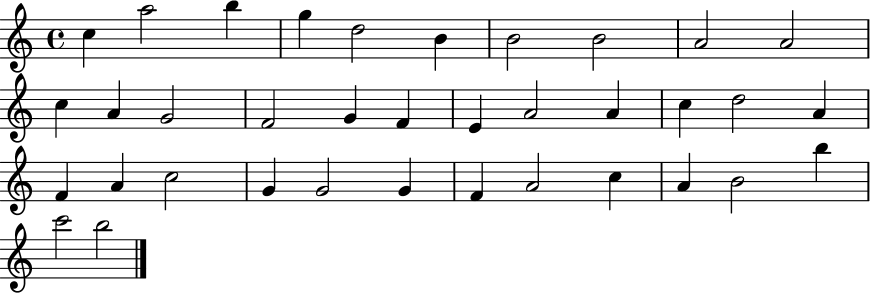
X:1
T:
M:C
L:1/8
K:C
c2 a4 b2 | g2 d4 B2 | B4 B4 | A4 A4 |
c2 A2 G4 | F4 G2 F2 | E2 A4 A2 | c2 d4 A2 |
F2 A2 c4 | G2 G4 G2 | F2 A4 c2 | A2 B4 b2 |
c'4 b4 |]